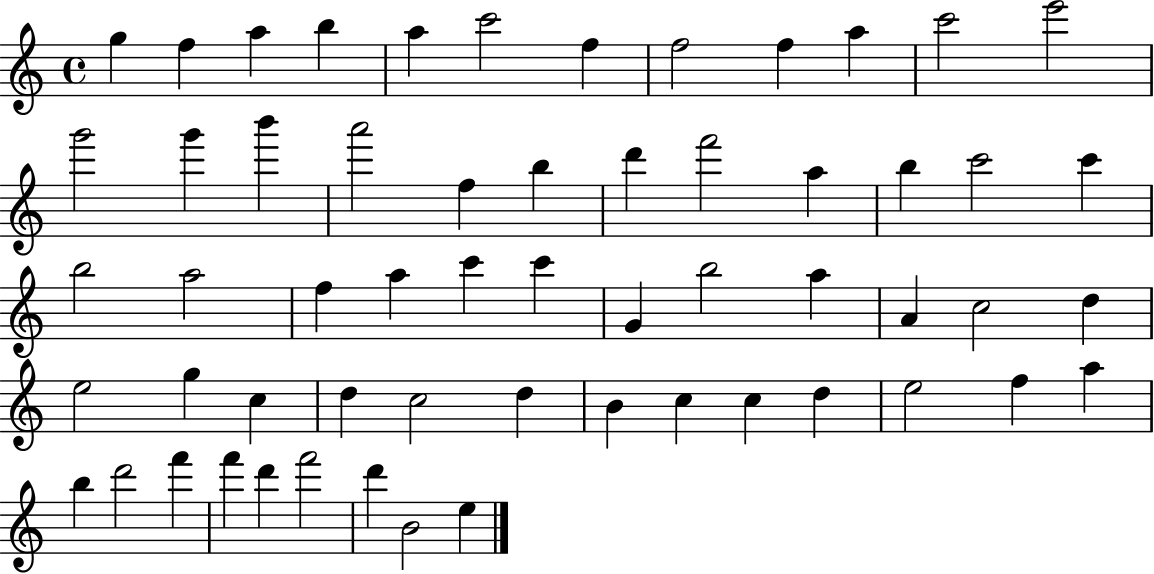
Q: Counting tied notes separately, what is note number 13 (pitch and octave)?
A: G6